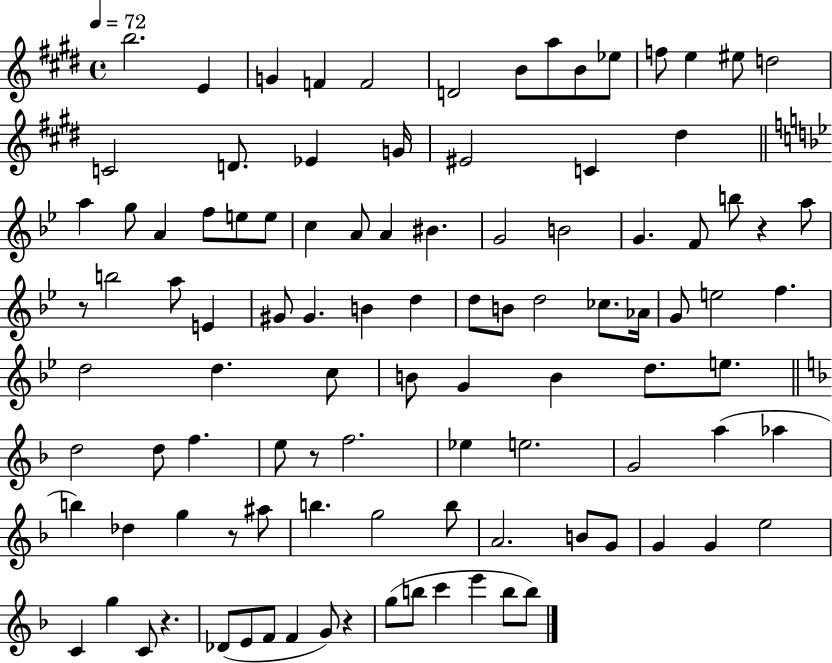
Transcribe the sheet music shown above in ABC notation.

X:1
T:
M:C
L:1/8
Q:1/4=72
K:E
b6 E2 | =G2 =F2 =F4 | =D4 B a B _e | =f e2 ^e =d4 |
=C4 =D3/2 _E2 =G/2 | ^E4 =C2 d2 ||
K:Bb
a2 g A2 f =e =e | c2 A A2 ^B3 | G4 =B4 | G3 F =b z2 a |
z =b4 a =E2 | ^G ^G3 =B2 d2 | d =B d4 _c3/2 _A/2 | G =e4 f3 |
d4 d3 c | =B G2 =B2 d3/2 =e3/2 ||
K:F
d4 d f3 | e z f6 | _e2 =e6 | G4 (a2 _a2 |
=b2) _d2 g2 z ^a | =b3 g4 =b | A6 =B G | G2 G2 e4 |
C2 g2 C z3 | (_D E F F2 G) z2 | (g =b c'2 e'2 =b =b) |]